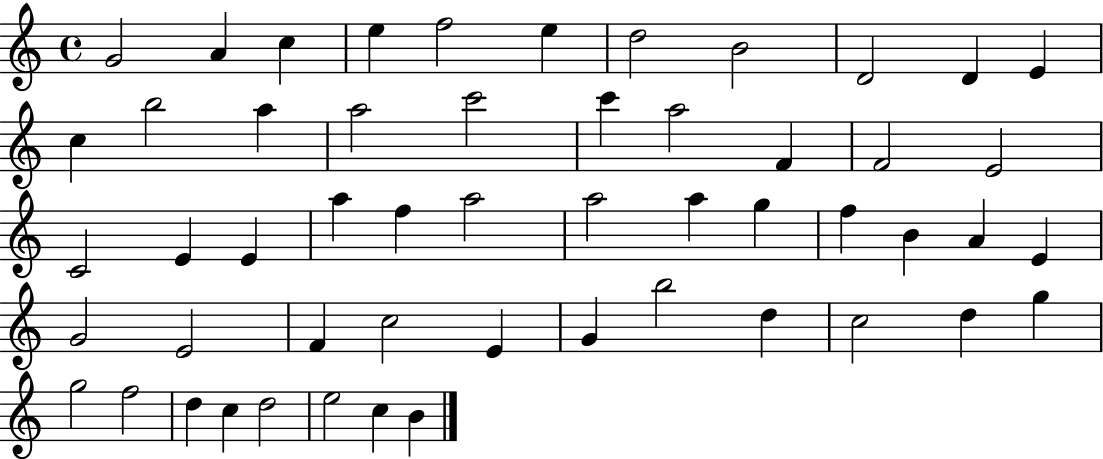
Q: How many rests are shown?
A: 0